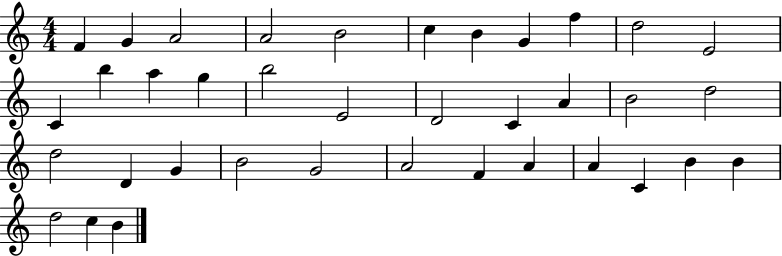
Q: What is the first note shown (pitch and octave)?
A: F4